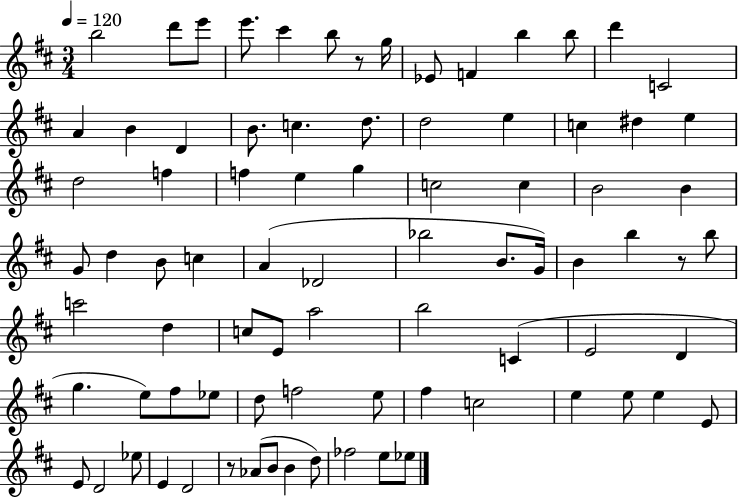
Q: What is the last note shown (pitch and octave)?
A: Eb5